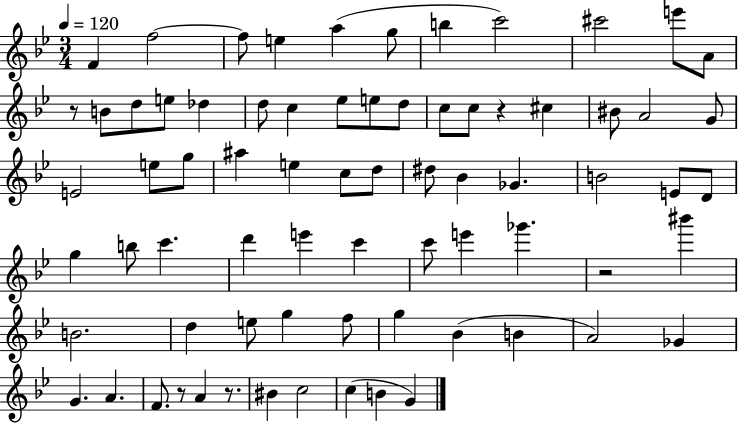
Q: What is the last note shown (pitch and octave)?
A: G4